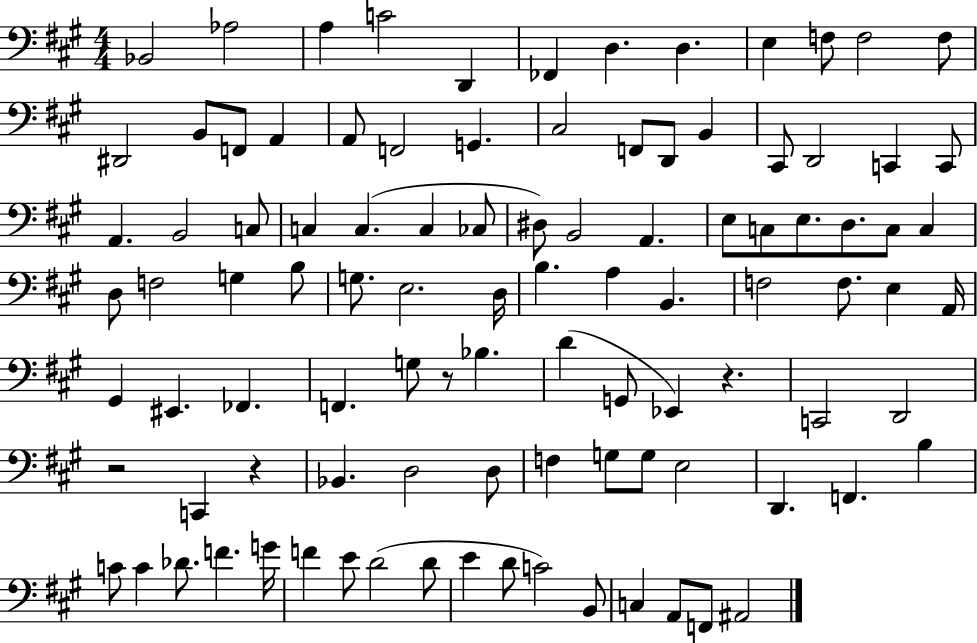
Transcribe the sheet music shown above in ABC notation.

X:1
T:
M:4/4
L:1/8
K:A clef=bass
_B,,4 _A,4 | A,2 =C4 D,,2 | _F,,2 D,3 D,3 | E,2 =F, =F,4 =F, |
^D,,4 B,, =F,, A,,2 | A,, =F,,4 =G,,3 | C,4 =F,, D,, B,,2 | C,, D,,4 =C,,2 =C,, |
A,,3 B,,4 =C, | =C,2 (=C,3 =C,2 _C, | ^D,) B,,4 A,,3 | E, =C, E,3/2 D,3/2 =C, =C,2 |
D, =F,4 =G,2 B, | =G,3/2 E,6 D,/2 | B,3 A,2 B,,3 | =F,4 =F,3/2 E,2 A,,/2 |
G,,2 ^E,,3 _F,,3 | =F,,3 =G, z _B,3 | (D2 =G,, _E,,2) z3 | =C,,4 D,,4 |
z4 =C,,2 z2 | _B,,3 D,4 D, | =F,2 =G, =G, E,4 | D,,3 =F,,3 B,2 |
=C =C2 _D3/2 =F3 =G/2 | =F2 E (D4 D | E2 D =C4) B,, | =C,2 A,, =F,, ^A,,4 |]